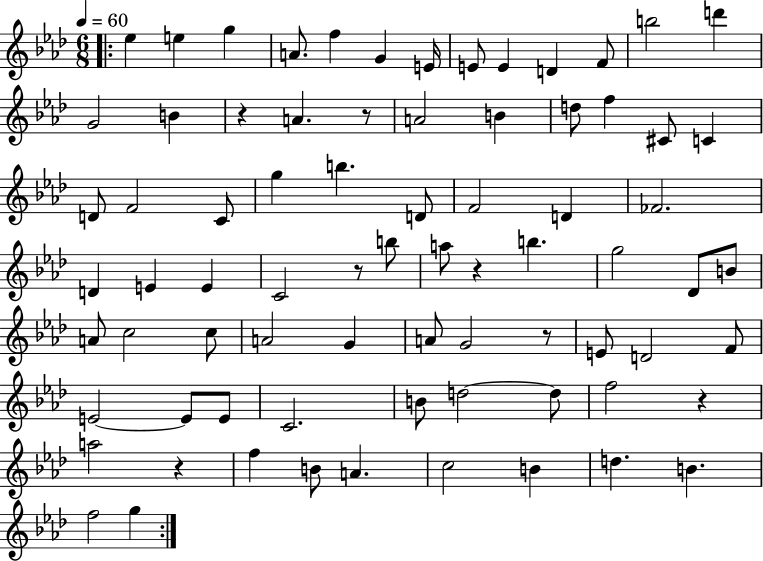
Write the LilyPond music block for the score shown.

{
  \clef treble
  \numericTimeSignature
  \time 6/8
  \key aes \major
  \tempo 4 = 60
  \repeat volta 2 { \bar ".|:" ees''4 e''4 g''4 | a'8. f''4 g'4 e'16 | e'8 e'4 d'4 f'8 | b''2 d'''4 | \break g'2 b'4 | r4 a'4. r8 | a'2 b'4 | d''8 f''4 cis'8 c'4 | \break d'8 f'2 c'8 | g''4 b''4. d'8 | f'2 d'4 | fes'2. | \break d'4 e'4 e'4 | c'2 r8 b''8 | a''8 r4 b''4. | g''2 des'8 b'8 | \break a'8 c''2 c''8 | a'2 g'4 | a'8 g'2 r8 | e'8 d'2 f'8 | \break e'2~ e'8 e'8 | c'2. | b'8 d''2~ d''8 | f''2 r4 | \break a''2 r4 | f''4 b'8 a'4. | c''2 b'4 | d''4. b'4. | \break f''2 g''4 | }
}